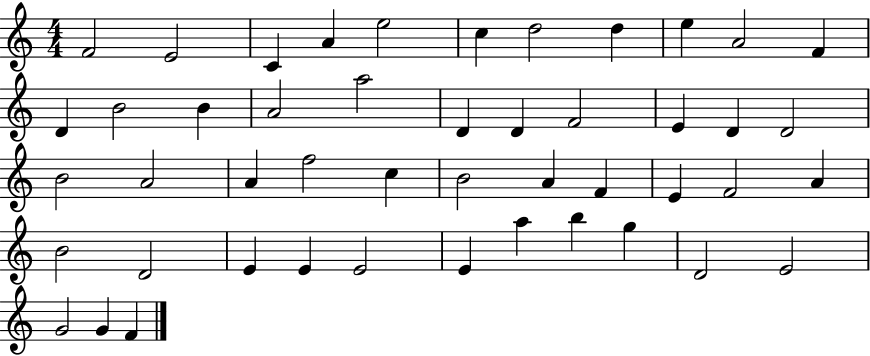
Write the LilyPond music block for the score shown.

{
  \clef treble
  \numericTimeSignature
  \time 4/4
  \key c \major
  f'2 e'2 | c'4 a'4 e''2 | c''4 d''2 d''4 | e''4 a'2 f'4 | \break d'4 b'2 b'4 | a'2 a''2 | d'4 d'4 f'2 | e'4 d'4 d'2 | \break b'2 a'2 | a'4 f''2 c''4 | b'2 a'4 f'4 | e'4 f'2 a'4 | \break b'2 d'2 | e'4 e'4 e'2 | e'4 a''4 b''4 g''4 | d'2 e'2 | \break g'2 g'4 f'4 | \bar "|."
}